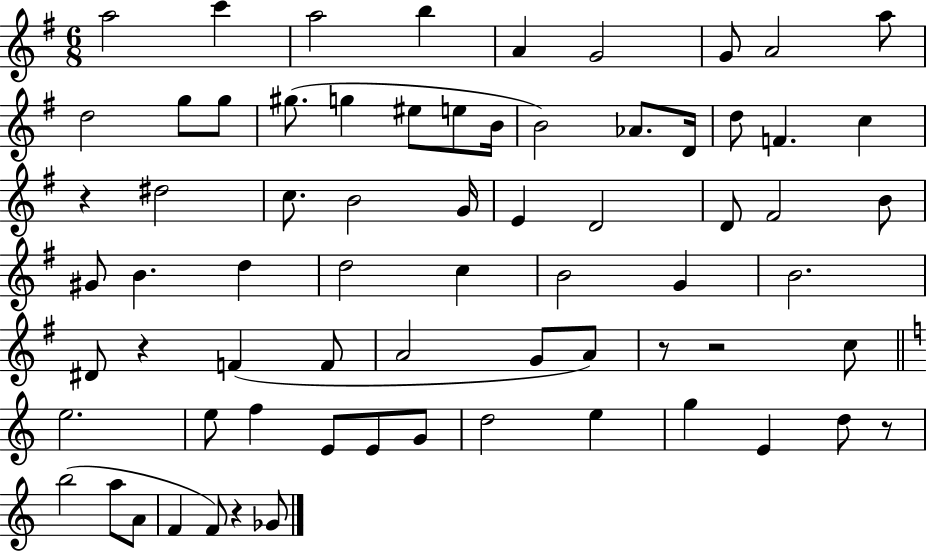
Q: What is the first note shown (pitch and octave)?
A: A5